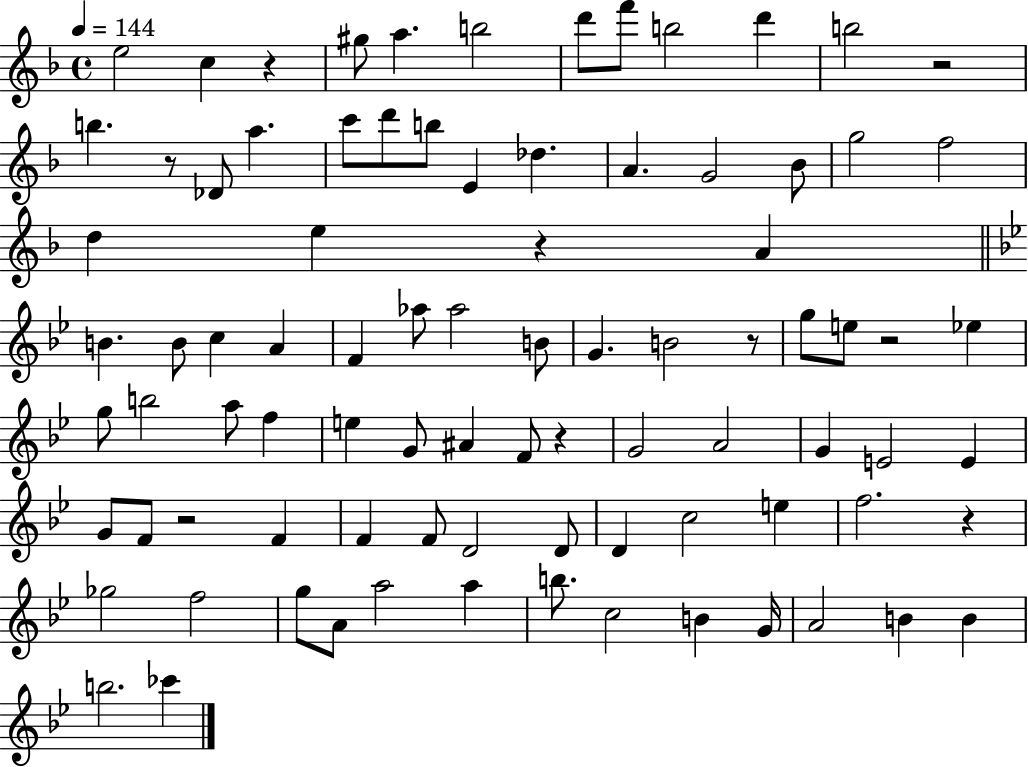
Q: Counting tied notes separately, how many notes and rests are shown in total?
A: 87